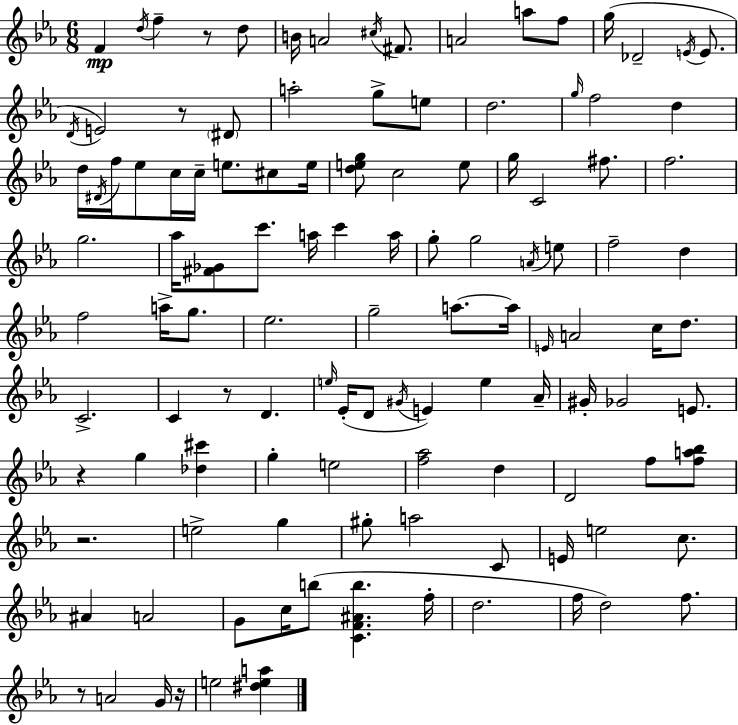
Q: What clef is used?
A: treble